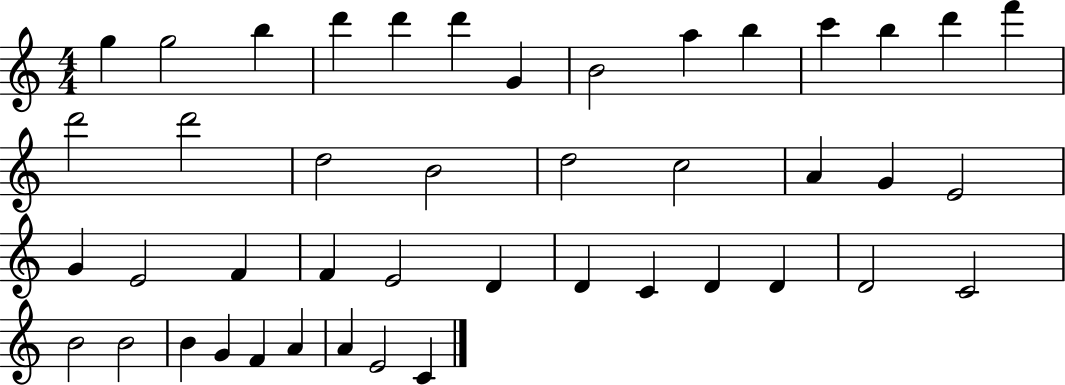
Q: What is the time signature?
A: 4/4